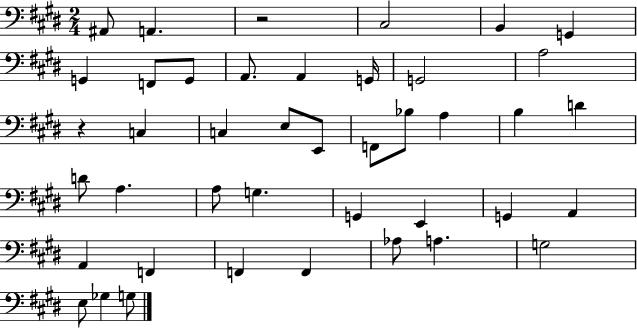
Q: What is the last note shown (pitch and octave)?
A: G3